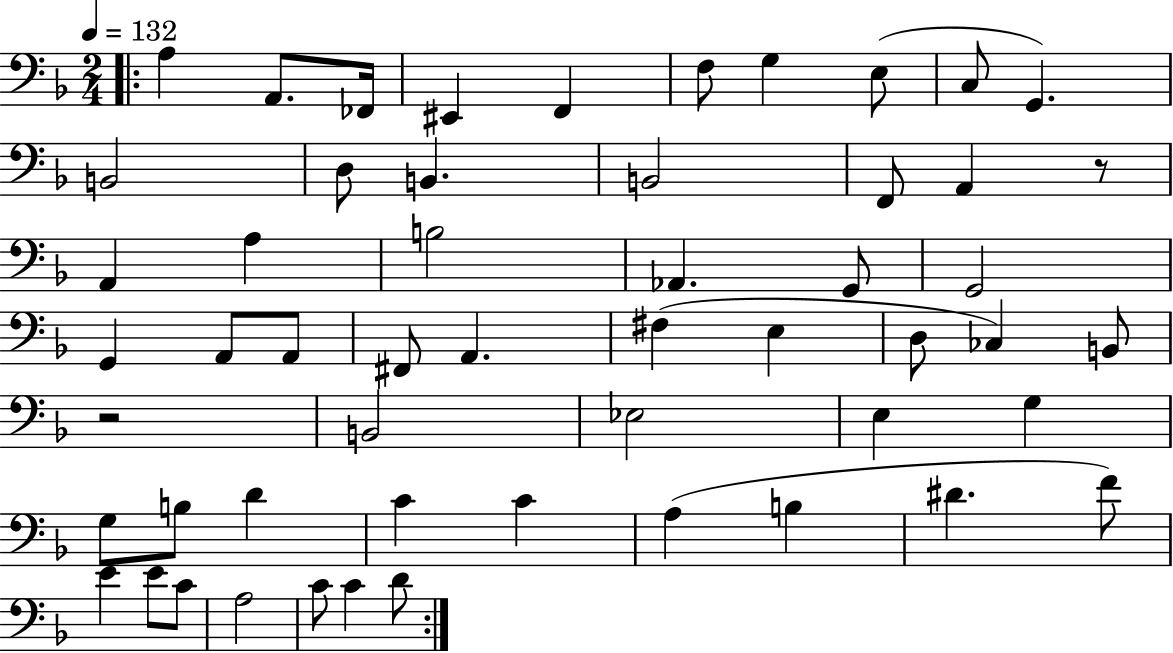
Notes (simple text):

A3/q A2/e. Fb2/s E#2/q F2/q F3/e G3/q E3/e C3/e G2/q. B2/h D3/e B2/q. B2/h F2/e A2/q R/e A2/q A3/q B3/h Ab2/q. G2/e G2/h G2/q A2/e A2/e F#2/e A2/q. F#3/q E3/q D3/e Cb3/q B2/e R/h B2/h Eb3/h E3/q G3/q G3/e B3/e D4/q C4/q C4/q A3/q B3/q D#4/q. F4/e E4/q E4/e C4/e A3/h C4/e C4/q D4/e